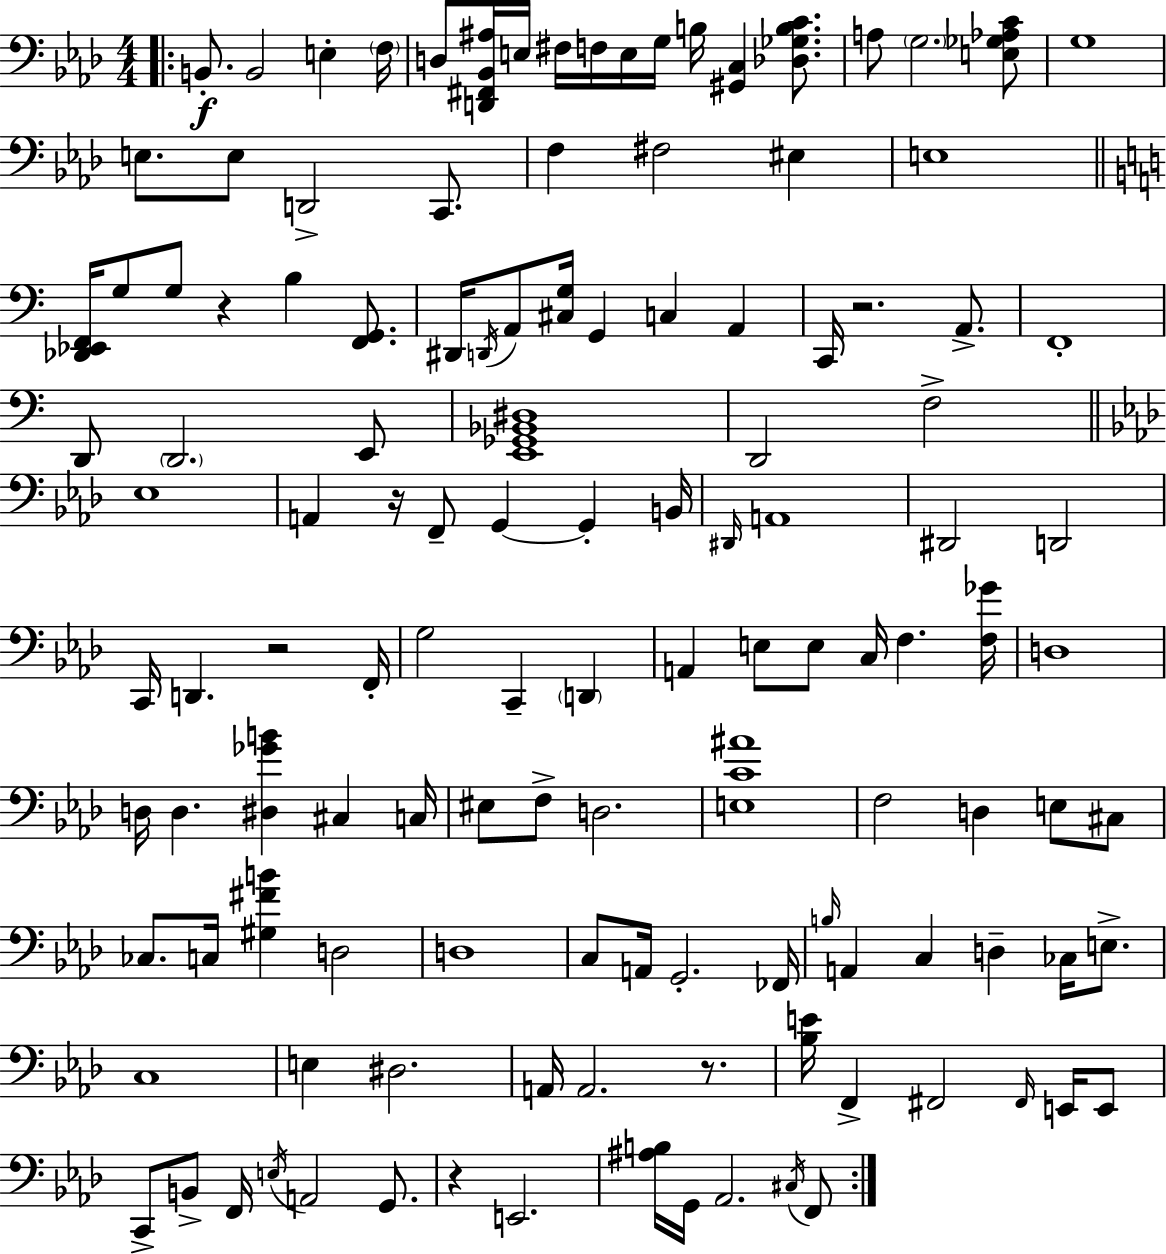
B2/e. B2/h E3/q F3/s D3/e [D2,F#2,Bb2,A#3]/s E3/s F#3/s F3/s E3/s G3/s B3/s [G#2,C3]/q [Db3,Gb3,B3,C4]/e. A3/e G3/h. [E3,Gb3,Ab3,C4]/e G3/w E3/e. E3/e D2/h C2/e. F3/q F#3/h E#3/q E3/w [Db2,Eb2,F2]/s G3/e G3/e R/q B3/q [F2,G2]/e. D#2/s {D2/s} A2/e [C#3,G3]/s G2/q C3/q A2/q C2/s R/h. A2/e. F2/w D2/e D2/h. E2/e [E2,Gb2,Bb2,D#3]/w D2/h F3/h Eb3/w A2/q R/s F2/e G2/q G2/q B2/s {D#2/s} A2/w D#2/h D2/h C2/s D2/q. R/h F2/s G3/h C2/q D2/q A2/q E3/e E3/e C3/s F3/q. [F3,Gb4]/s D3/w D3/s D3/q. [D#3,Gb4,B4]/q C#3/q C3/s E#3/e F3/e D3/h. [E3,C4,A#4]/w F3/h D3/q E3/e C#3/e Cb3/e. C3/s [G#3,F#4,B4]/q D3/h D3/w C3/e A2/s G2/h. Fb2/s {B3/s} A2/q C3/q D3/q Cb3/s E3/e. C3/w E3/q D#3/h. A2/s A2/h. R/e. [Bb3,E4]/s F2/q F#2/h {F#2/s} E2/s E2/e C2/e B2/e F2/s {E3/s} A2/h G2/e. R/q E2/h. [A#3,B3]/s G2/s Ab2/h. {C#3/s} F2/e